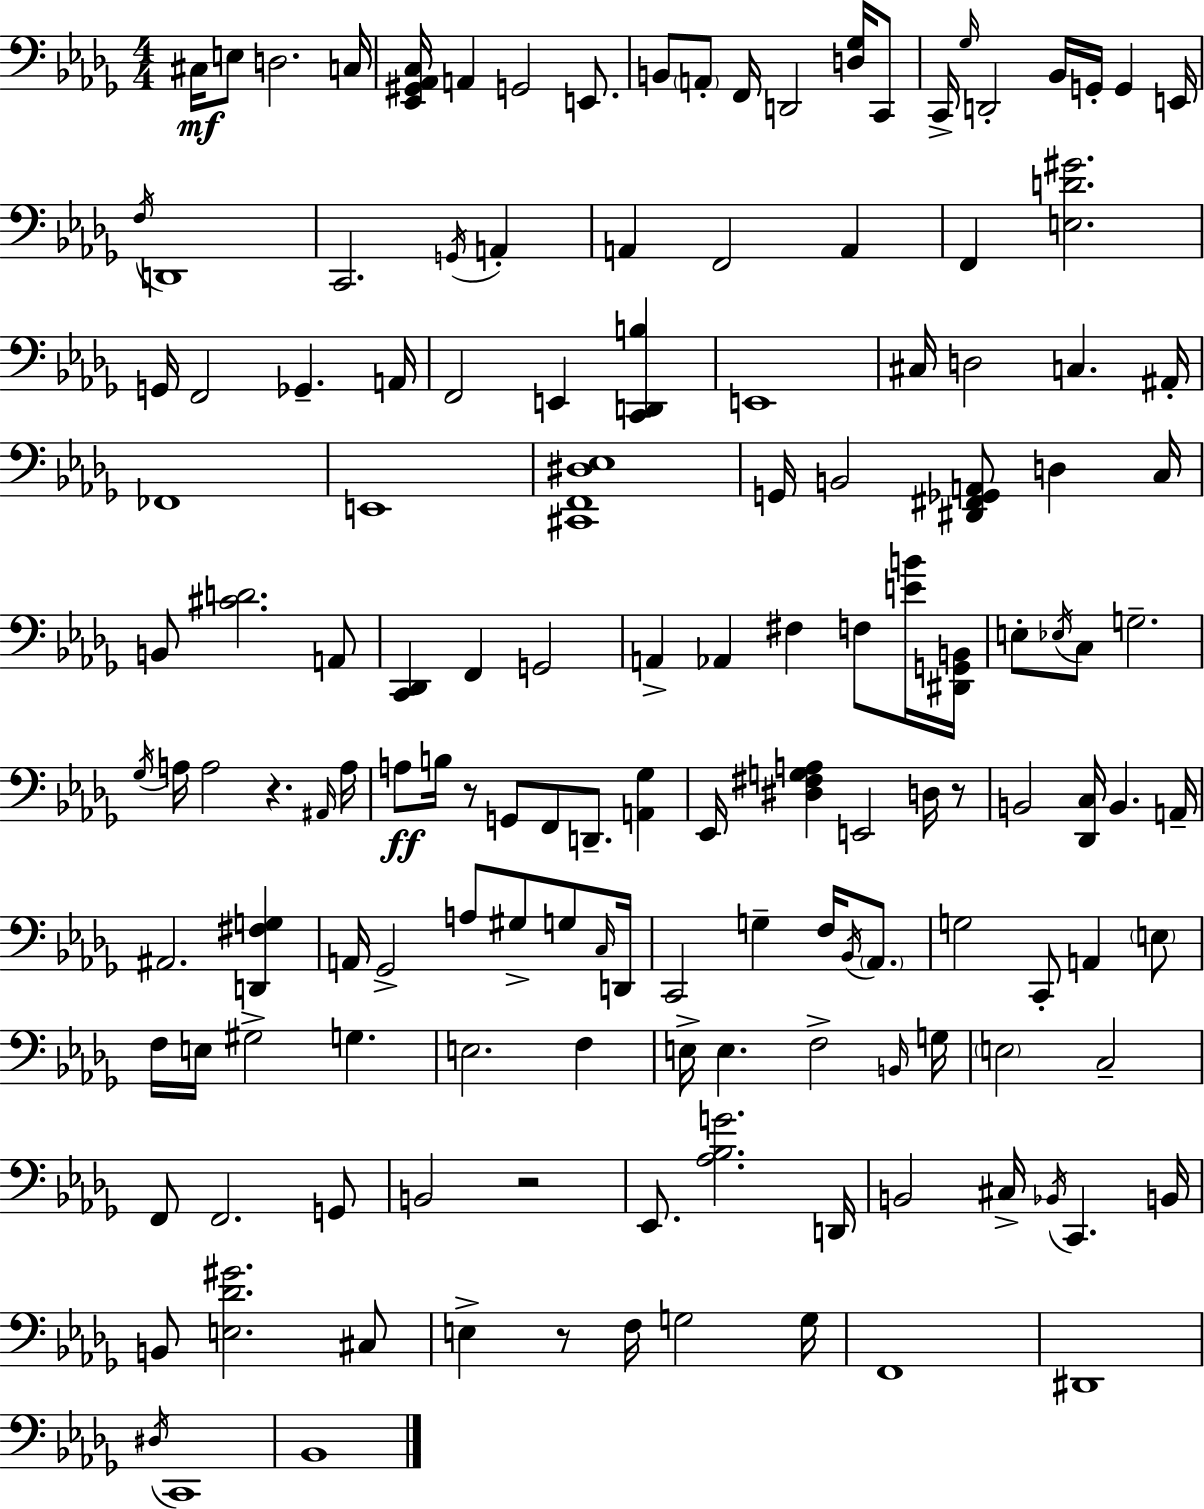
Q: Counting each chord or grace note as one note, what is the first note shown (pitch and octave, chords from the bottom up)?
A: C#3